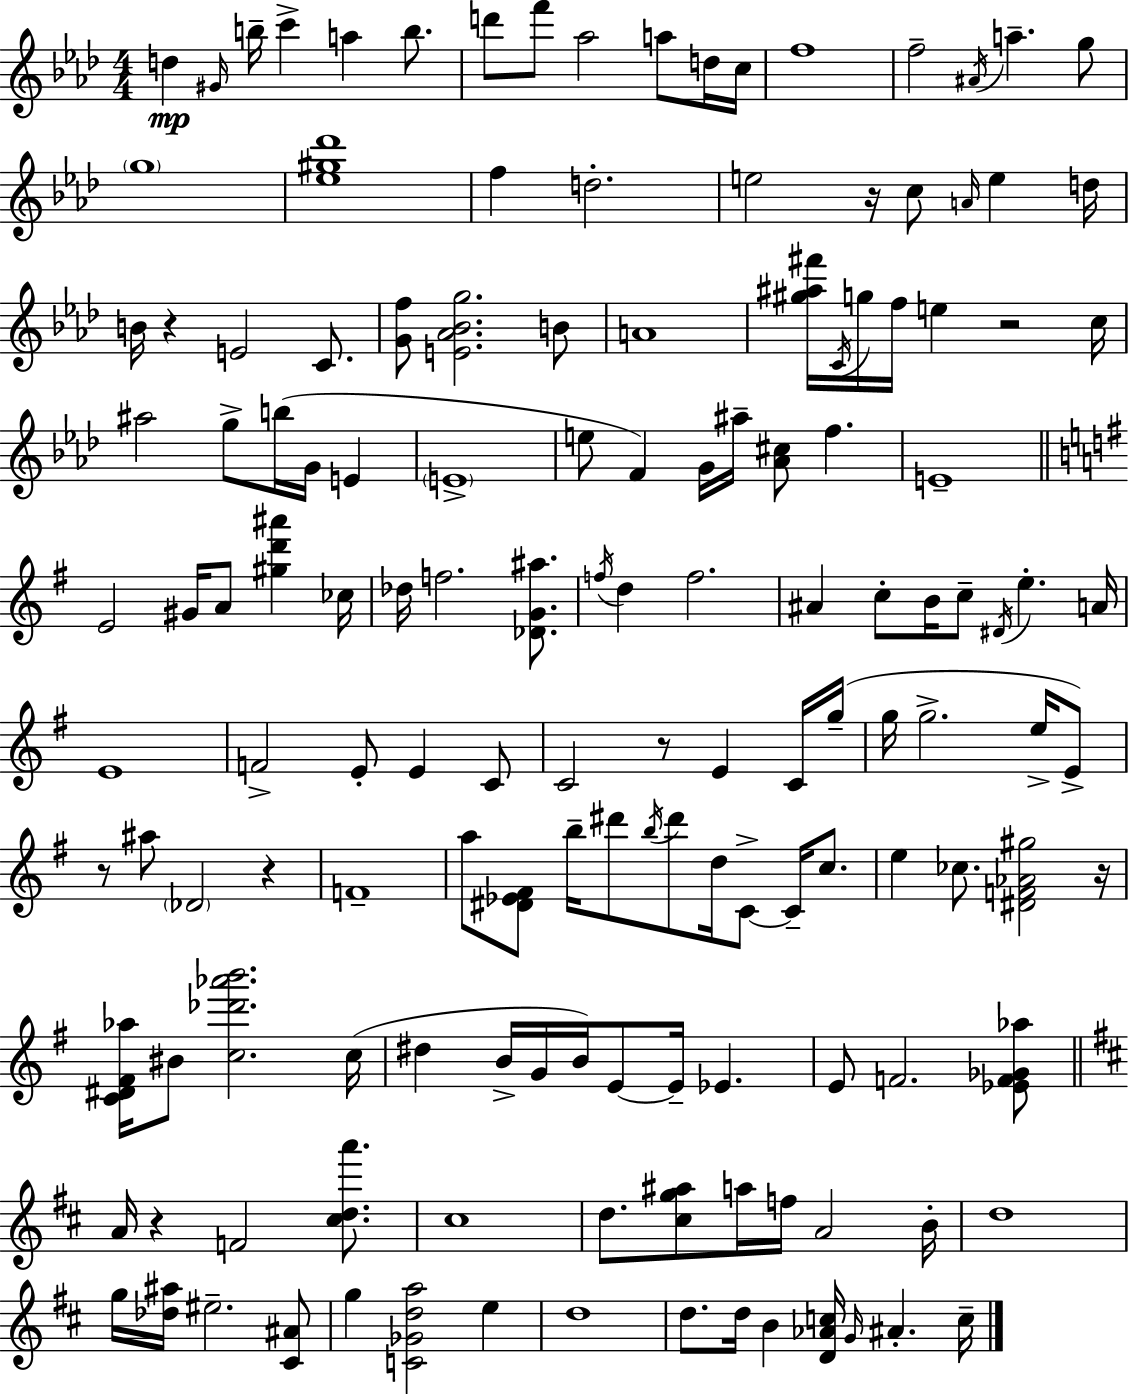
{
  \clef treble
  \numericTimeSignature
  \time 4/4
  \key f \minor
  d''4\mp \grace { gis'16 } b''16-- c'''4-> a''4 b''8. | d'''8 f'''8 aes''2 a''8 d''16 c''16 | f''1 | f''2-- \acciaccatura { ais'16 } a''4.-- g''8 | \break \parenthesize g''1 | <ees'' gis'' des'''>1 | f''4 d''2.-. | e''2 r16 c''8 \grace { a'16 } e''4 d''16 | \break b'16 r4 e'2 c'8. | <g' f''>8 <e' aes' bes' g''>2. b'8 | a'1 | <gis'' ais'' fis'''>16 \acciaccatura { c'16 } g''16 f''16 e''4 r2 c''16 | \break ais''2 g''8-> b''16( g'16 e'4 | \parenthesize e'1-> | e''8 f'4) g'16 ais''16-- <aes' cis''>8 f''4. | e'1-- | \break \bar "||" \break \key g \major e'2 gis'16 a'8 <gis'' d''' ais'''>4 ces''16 | des''16 f''2. <des' g' ais''>8. | \acciaccatura { f''16 } d''4 f''2. | ais'4 c''8-. b'16 c''8-- \acciaccatura { dis'16 } e''4.-. a'16 | \break e'1 | f'2-> e'8-. e'4 c'8 | c'2 r8 e'4 c'16 g''16--( | g''16 g''2.-> e''16-> e'8->) | \break r8 ais''8 \parenthesize des'2 r4 | f'1-- | a''8 <dis' ees' fis'>8 b''16-- dis'''8 \acciaccatura { b''16 } dis'''8 d''16 c'8->~ c'16-- c''8. | e''4 ces''8. <dis' f' aes' gis''>2 r16 | \break <c' dis' fis' aes''>16 bis'8 <c'' des''' aes''' b'''>2. c''16( | dis''4 b'16-> g'16 b'16) e'8~ e'16-- ees'4. | e'8 f'2. <ees' f' ges' aes''>8 | \bar "||" \break \key d \major a'16 r4 f'2 <cis'' d'' a'''>8. | cis''1 | d''8. <cis'' g'' ais''>8 a''16 f''16 a'2 b'16-. | d''1 | \break g''16 <des'' ais''>16 eis''2.-- <cis' ais'>8 | g''4 <c' ges' d'' a''>2 e''4 | d''1 | d''8. d''16 b'4 <d' aes' c''>16 \grace { g'16 } ais'4.-. c''16-- | \break \bar "|."
}